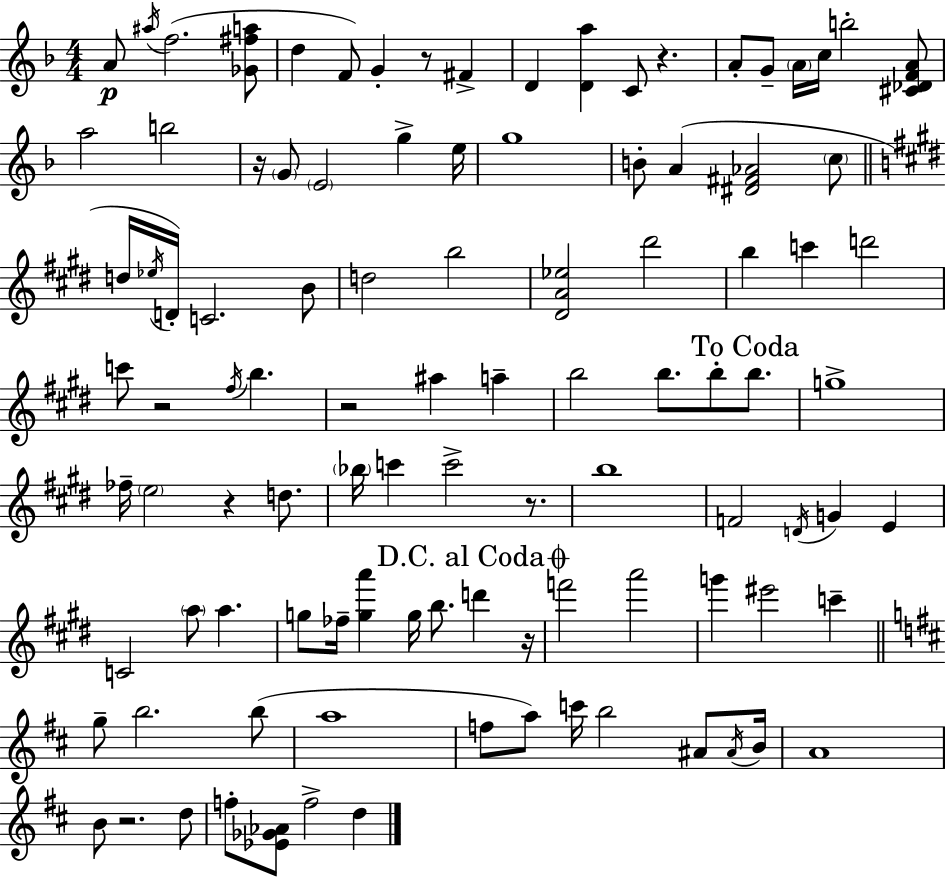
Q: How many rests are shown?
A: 9